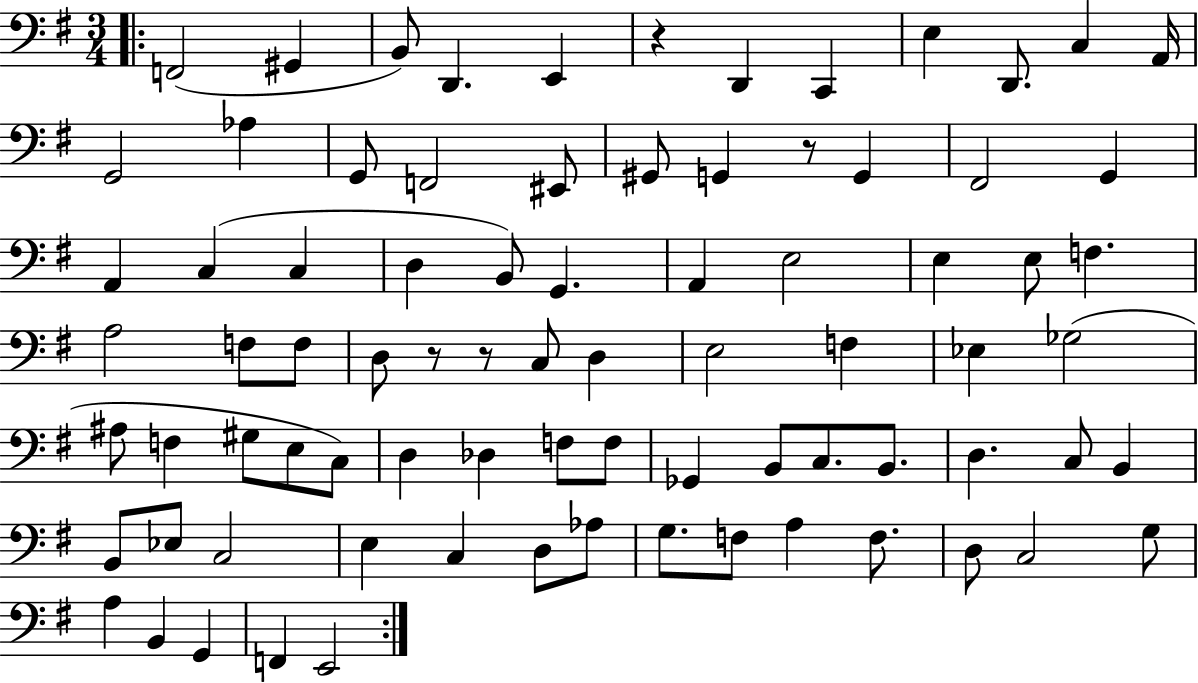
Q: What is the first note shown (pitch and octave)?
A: F2